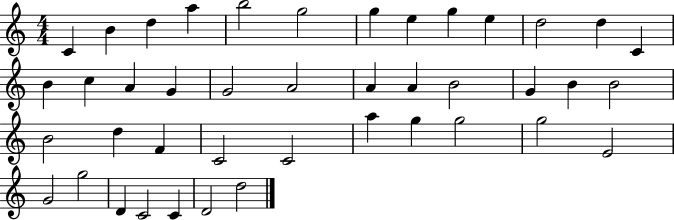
C4/q B4/q D5/q A5/q B5/h G5/h G5/q E5/q G5/q E5/q D5/h D5/q C4/q B4/q C5/q A4/q G4/q G4/h A4/h A4/q A4/q B4/h G4/q B4/q B4/h B4/h D5/q F4/q C4/h C4/h A5/q G5/q G5/h G5/h E4/h G4/h G5/h D4/q C4/h C4/q D4/h D5/h